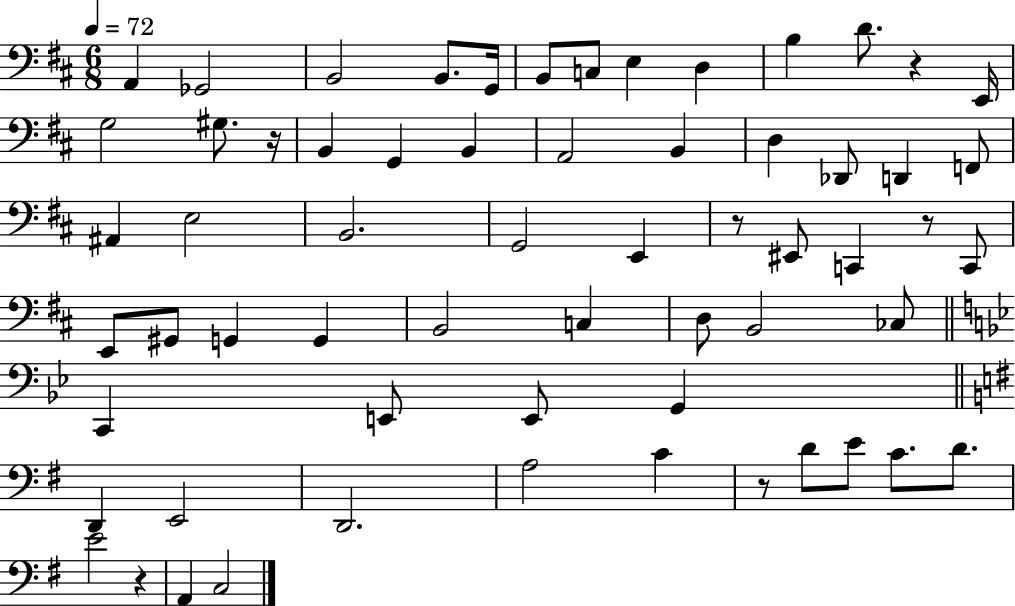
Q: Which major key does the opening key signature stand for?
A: D major